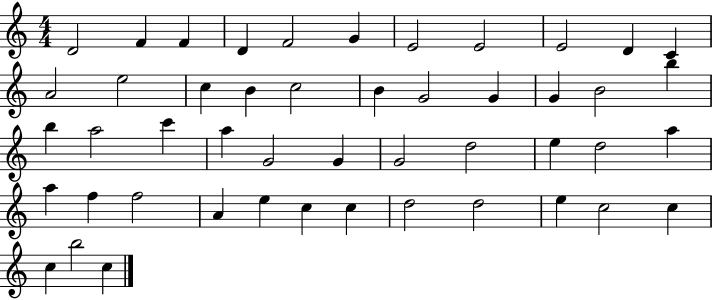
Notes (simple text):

D4/h F4/q F4/q D4/q F4/h G4/q E4/h E4/h E4/h D4/q C4/q A4/h E5/h C5/q B4/q C5/h B4/q G4/h G4/q G4/q B4/h B5/q B5/q A5/h C6/q A5/q G4/h G4/q G4/h D5/h E5/q D5/h A5/q A5/q F5/q F5/h A4/q E5/q C5/q C5/q D5/h D5/h E5/q C5/h C5/q C5/q B5/h C5/q